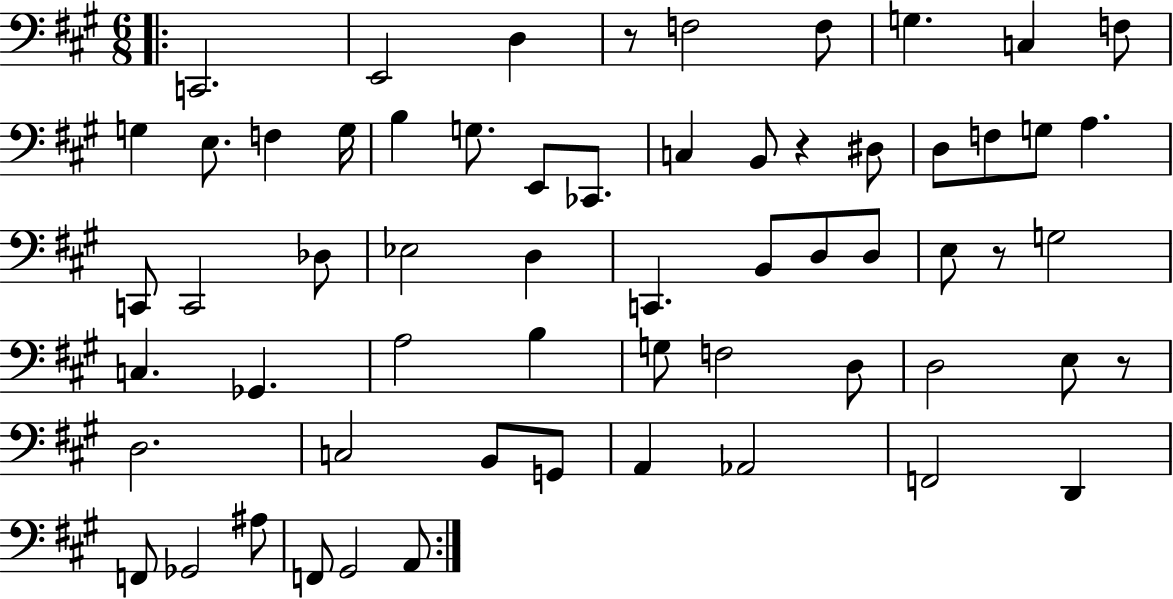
C2/h. E2/h D3/q R/e F3/h F3/e G3/q. C3/q F3/e G3/q E3/e. F3/q G3/s B3/q G3/e. E2/e Cb2/e. C3/q B2/e R/q D#3/e D3/e F3/e G3/e A3/q. C2/e C2/h Db3/e Eb3/h D3/q C2/q. B2/e D3/e D3/e E3/e R/e G3/h C3/q. Gb2/q. A3/h B3/q G3/e F3/h D3/e D3/h E3/e R/e D3/h. C3/h B2/e G2/e A2/q Ab2/h F2/h D2/q F2/e Gb2/h A#3/e F2/e G#2/h A2/e